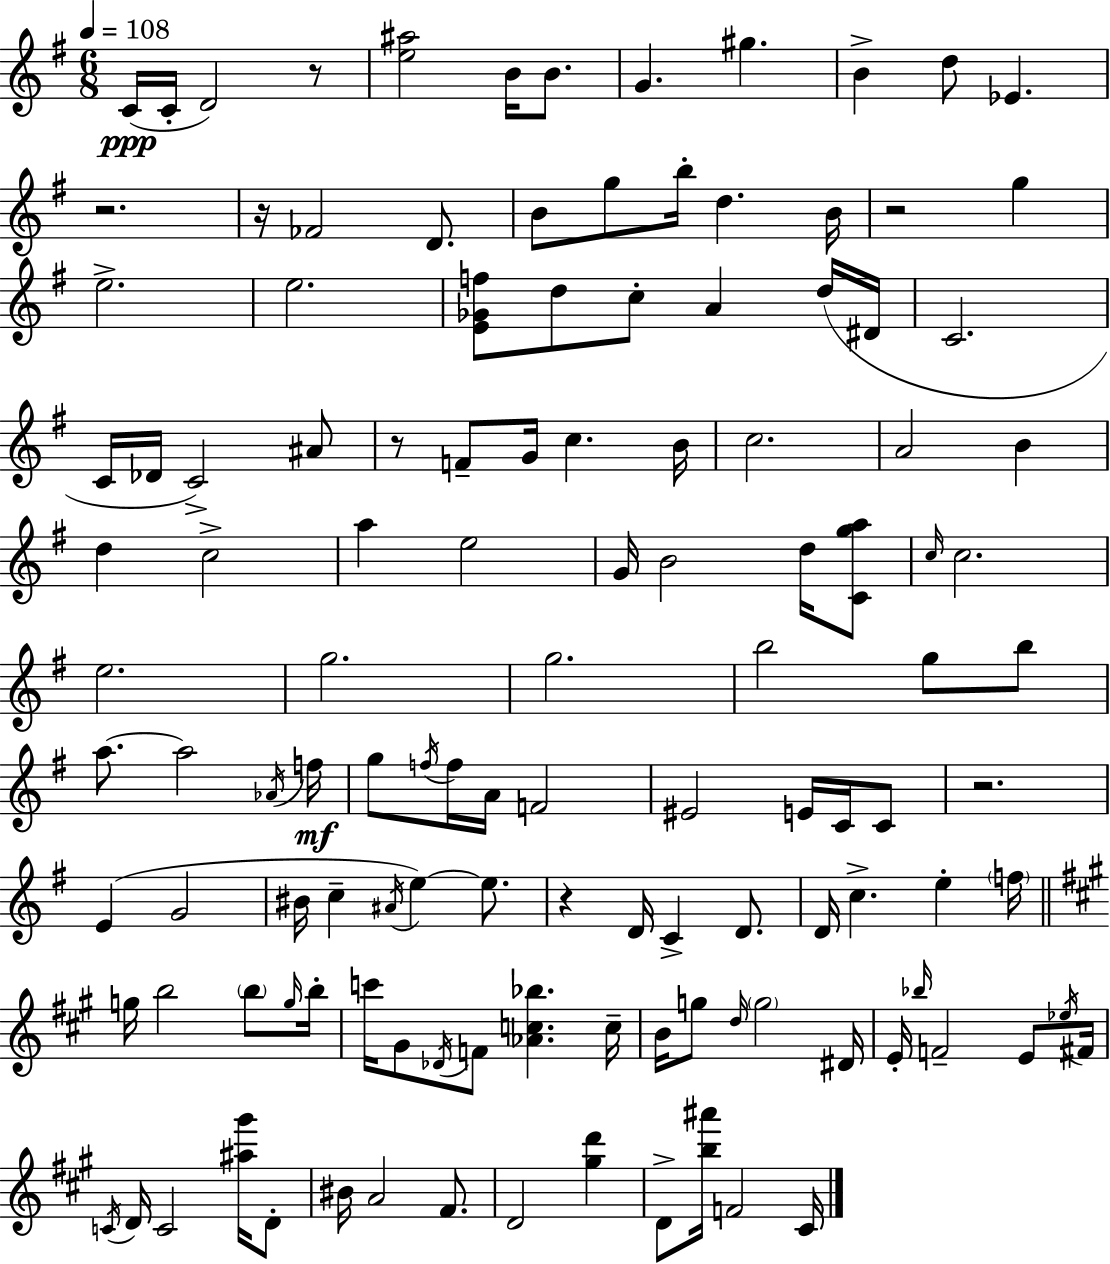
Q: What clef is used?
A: treble